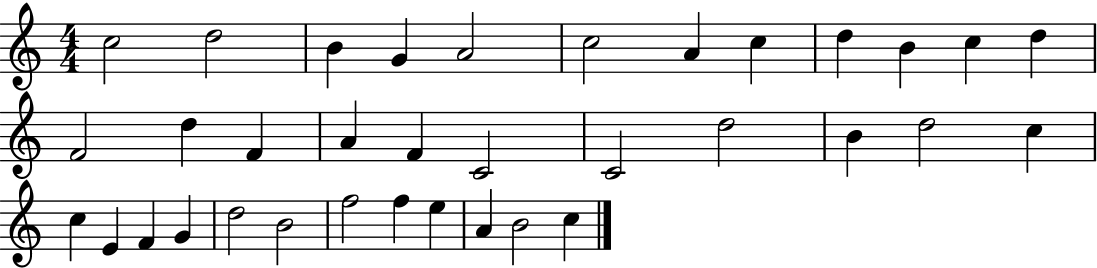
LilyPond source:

{
  \clef treble
  \numericTimeSignature
  \time 4/4
  \key c \major
  c''2 d''2 | b'4 g'4 a'2 | c''2 a'4 c''4 | d''4 b'4 c''4 d''4 | \break f'2 d''4 f'4 | a'4 f'4 c'2 | c'2 d''2 | b'4 d''2 c''4 | \break c''4 e'4 f'4 g'4 | d''2 b'2 | f''2 f''4 e''4 | a'4 b'2 c''4 | \break \bar "|."
}